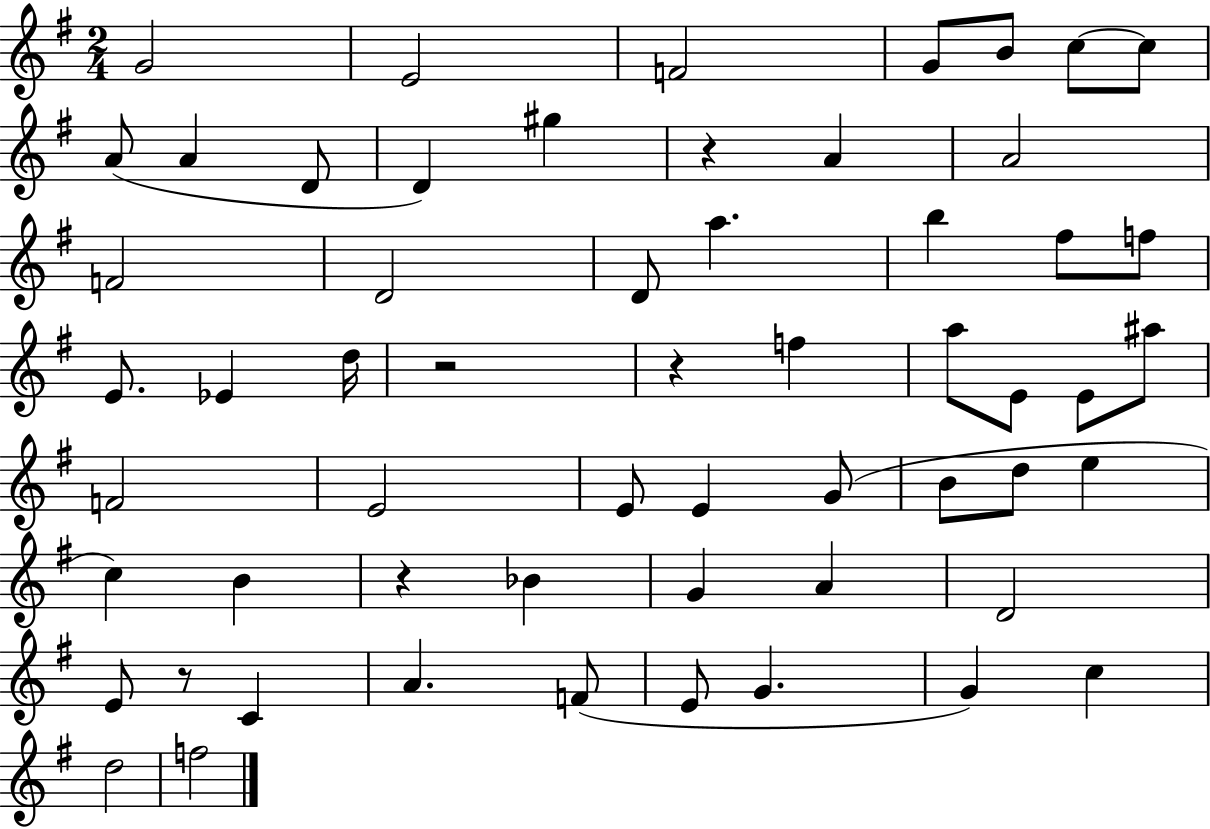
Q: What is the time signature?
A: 2/4